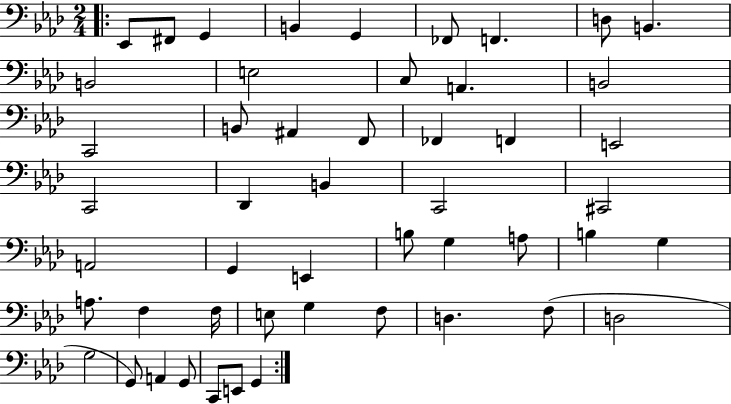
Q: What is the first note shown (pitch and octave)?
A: Eb2